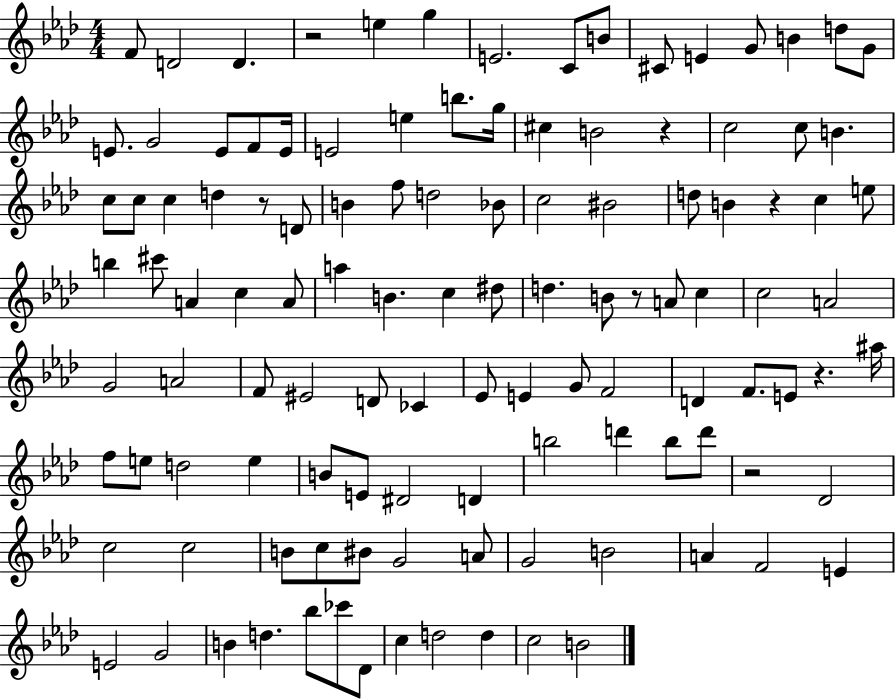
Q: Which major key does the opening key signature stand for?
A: Ab major